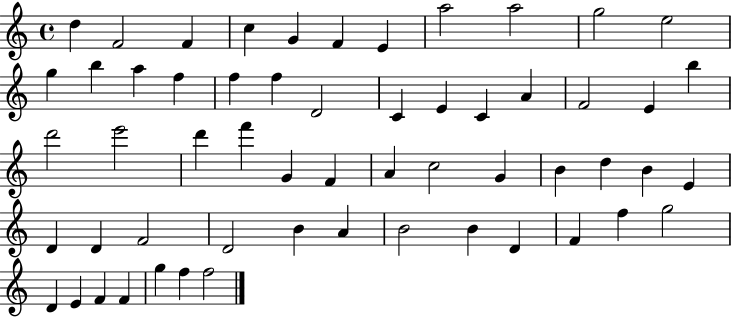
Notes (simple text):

D5/q F4/h F4/q C5/q G4/q F4/q E4/q A5/h A5/h G5/h E5/h G5/q B5/q A5/q F5/q F5/q F5/q D4/h C4/q E4/q C4/q A4/q F4/h E4/q B5/q D6/h E6/h D6/q F6/q G4/q F4/q A4/q C5/h G4/q B4/q D5/q B4/q E4/q D4/q D4/q F4/h D4/h B4/q A4/q B4/h B4/q D4/q F4/q F5/q G5/h D4/q E4/q F4/q F4/q G5/q F5/q F5/h